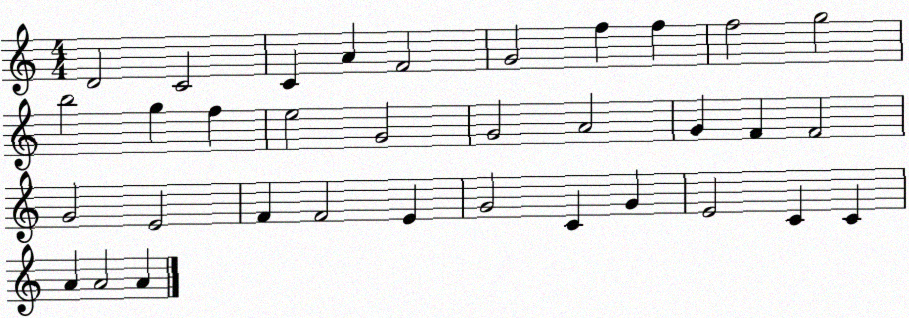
X:1
T:
M:4/4
L:1/8
K:C
D4 C4 | C2 A2 F4 | G4 f2 f2 | f4 g4 |
b4 g2 f2 | e4 G4 | G4 A4 | G2 F2 F4 |
G4 E4 | F2 F4 E2 | G4 C2 G2 | E4 C2 C2 |
A2 A4 A2 |]